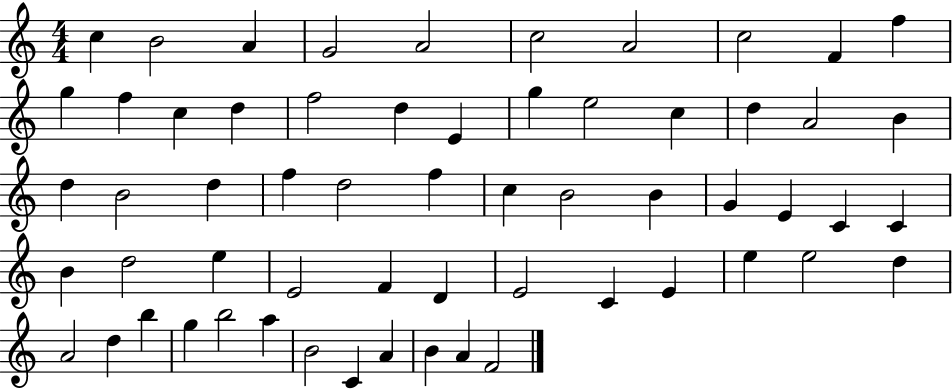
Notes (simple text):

C5/q B4/h A4/q G4/h A4/h C5/h A4/h C5/h F4/q F5/q G5/q F5/q C5/q D5/q F5/h D5/q E4/q G5/q E5/h C5/q D5/q A4/h B4/q D5/q B4/h D5/q F5/q D5/h F5/q C5/q B4/h B4/q G4/q E4/q C4/q C4/q B4/q D5/h E5/q E4/h F4/q D4/q E4/h C4/q E4/q E5/q E5/h D5/q A4/h D5/q B5/q G5/q B5/h A5/q B4/h C4/q A4/q B4/q A4/q F4/h